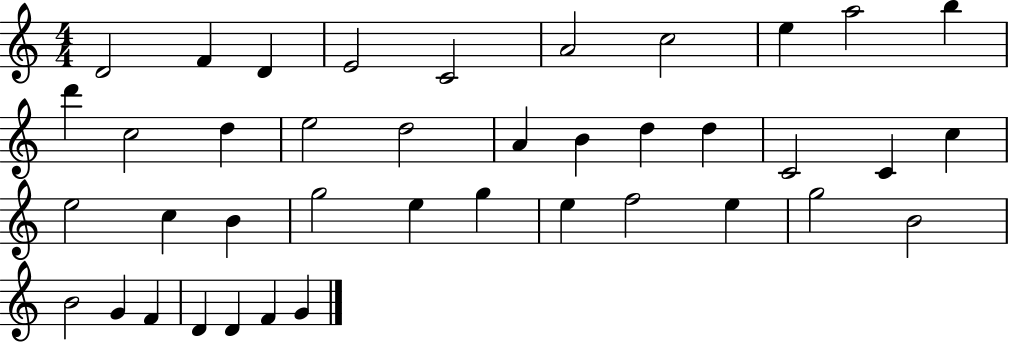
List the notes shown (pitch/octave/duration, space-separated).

D4/h F4/q D4/q E4/h C4/h A4/h C5/h E5/q A5/h B5/q D6/q C5/h D5/q E5/h D5/h A4/q B4/q D5/q D5/q C4/h C4/q C5/q E5/h C5/q B4/q G5/h E5/q G5/q E5/q F5/h E5/q G5/h B4/h B4/h G4/q F4/q D4/q D4/q F4/q G4/q